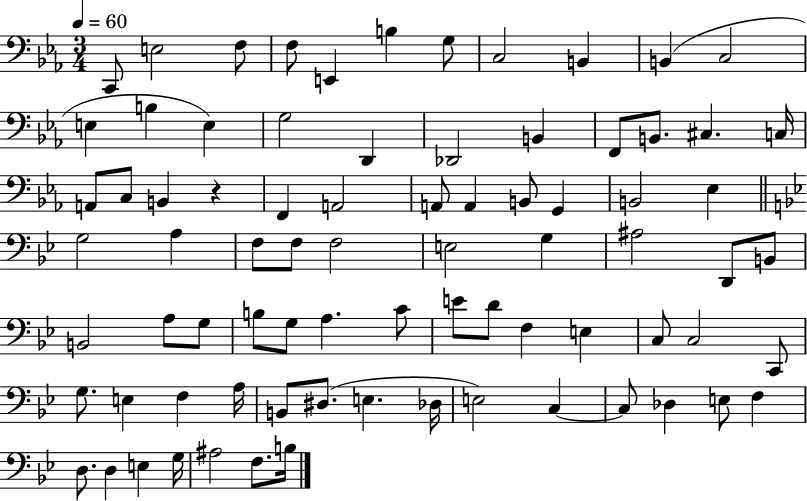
C2/e E3/h F3/e F3/e E2/q B3/q G3/e C3/h B2/q B2/q C3/h E3/q B3/q E3/q G3/h D2/q Db2/h B2/q F2/e B2/e. C#3/q. C3/s A2/e C3/e B2/q R/q F2/q A2/h A2/e A2/q B2/e G2/q B2/h Eb3/q G3/h A3/q F3/e F3/e F3/h E3/h G3/q A#3/h D2/e B2/e B2/h A3/e G3/e B3/e G3/e A3/q. C4/e E4/e D4/e F3/q E3/q C3/e C3/h C2/e G3/e. E3/q F3/q A3/s B2/e D#3/e. E3/q. Db3/s E3/h C3/q C3/e Db3/q E3/e F3/q D3/e. D3/q E3/q G3/s A#3/h F3/e. B3/s